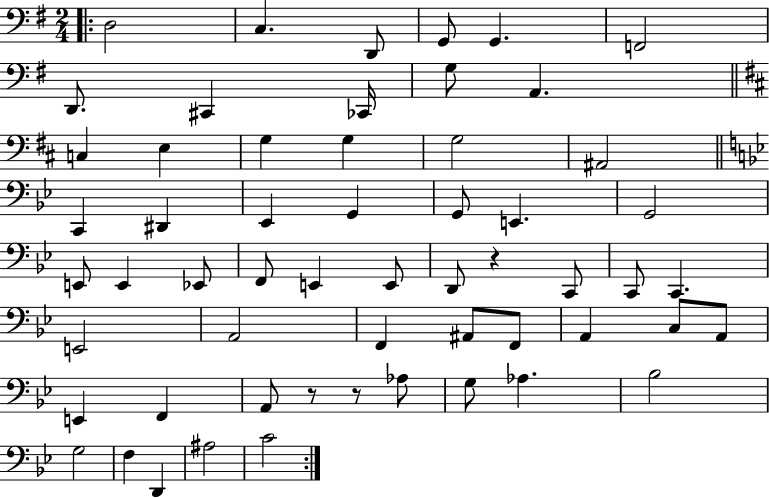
{
  \clef bass
  \numericTimeSignature
  \time 2/4
  \key g \major
  \repeat volta 2 { \bar ".|:" d2 | c4. d,8 | g,8 g,4. | f,2 | \break d,8. cis,4 ces,16 | g8 a,4. | \bar "||" \break \key d \major c4 e4 | g4 g4 | g2 | ais,2 | \break \bar "||" \break \key bes \major c,4 dis,4 | ees,4 g,4 | g,8 e,4. | g,2 | \break e,8 e,4 ees,8 | f,8 e,4 e,8 | d,8 r4 c,8 | c,8 c,4. | \break e,2 | a,2 | f,4 ais,8 f,8 | a,4 c8 a,8 | \break e,4 f,4 | a,8 r8 r8 aes8 | g8 aes4. | bes2 | \break g2 | f4 d,4 | ais2 | c'2 | \break }
}